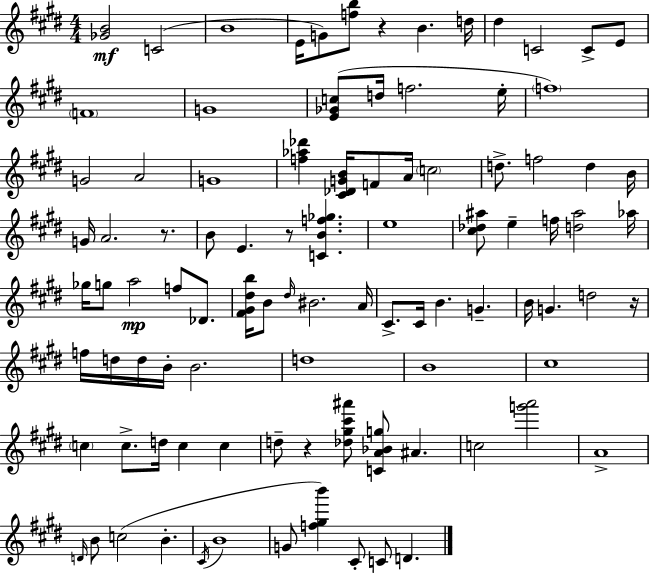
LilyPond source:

{
  \clef treble
  \numericTimeSignature
  \time 4/4
  \key e \major
  <ges' b'>2\mf c'2( | b'1 | e'16 g'8) <f'' b''>8 r4 b'4. d''16 | dis''4 c'2 c'8-> e'8 | \break \parenthesize f'1 | g'1 | <e' ges' c''>8( d''16 f''2. e''16-. | \parenthesize f''1) | \break g'2 a'2 | g'1 | <f'' aes'' des'''>4 <cis' des' g' b'>16 f'8 a'16 \parenthesize c''2 | d''8.-> f''2 d''4 b'16 | \break g'16 a'2. r8. | b'8 e'4. r8 <c' b' f'' ges''>4. | e''1 | <cis'' des'' ais''>8 e''4-- f''16 <d'' ais''>2 aes''16 | \break ges''16 g''8 a''2\mp f''8 des'8. | <fis' gis' dis'' b''>16 b'8 \grace { dis''16 } bis'2. a'16 | cis'8.-> cis'16 b'4. g'4.-- | b'16 g'4. d''2 r16 | \break f''16 d''16 d''16 b'16-. b'2. | d''1 | b'1 | cis''1 | \break \parenthesize c''4 c''8.-> d''16 c''4 c''4 | d''8-- r4 <des'' gis'' cis''' ais'''>8 <c' a' bes' g''>8 ais'4. | c''2 <g''' a'''>2 | a'1-> | \break \grace { d'16 } b'8 c''2( b'4.-. | \acciaccatura { cis'16 } b'1 | g'8 <f'' gis'' b'''>4) cis'8-. c'8 d'4. | \bar "|."
}